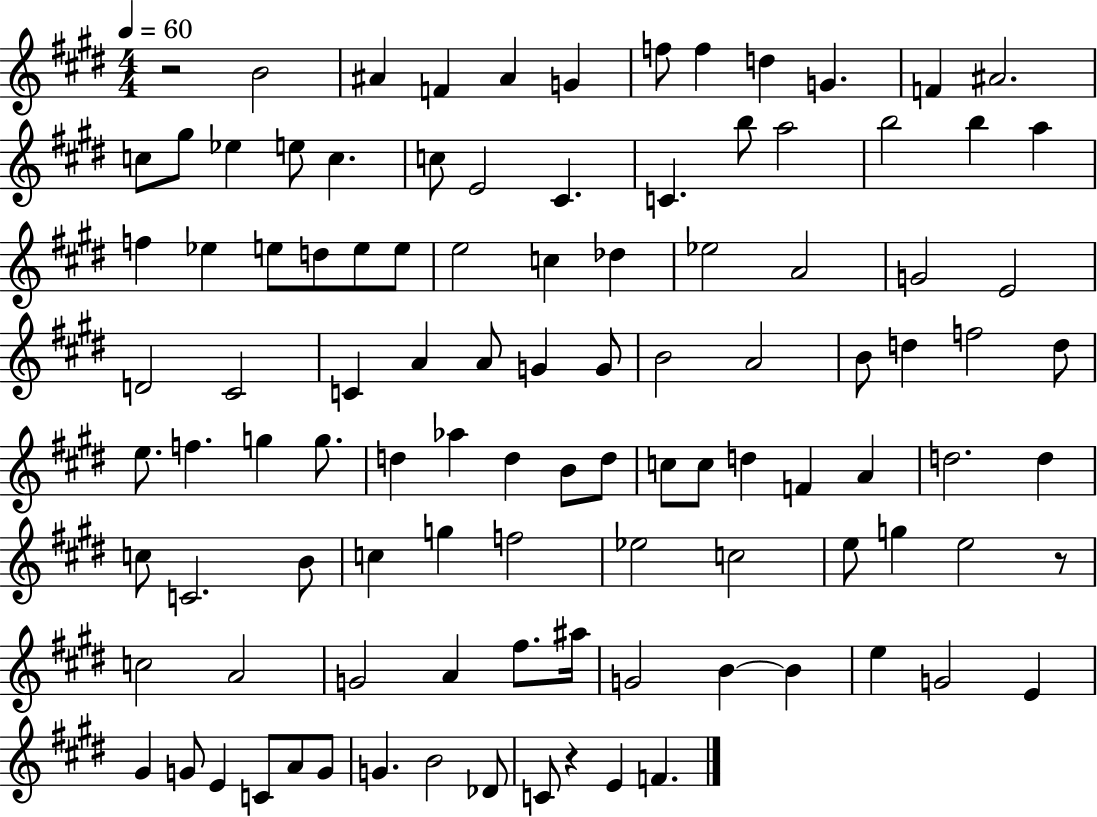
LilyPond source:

{
  \clef treble
  \numericTimeSignature
  \time 4/4
  \key e \major
  \tempo 4 = 60
  r2 b'2 | ais'4 f'4 ais'4 g'4 | f''8 f''4 d''4 g'4. | f'4 ais'2. | \break c''8 gis''8 ees''4 e''8 c''4. | c''8 e'2 cis'4. | c'4. b''8 a''2 | b''2 b''4 a''4 | \break f''4 ees''4 e''8 d''8 e''8 e''8 | e''2 c''4 des''4 | ees''2 a'2 | g'2 e'2 | \break d'2 cis'2 | c'4 a'4 a'8 g'4 g'8 | b'2 a'2 | b'8 d''4 f''2 d''8 | \break e''8. f''4. g''4 g''8. | d''4 aes''4 d''4 b'8 d''8 | c''8 c''8 d''4 f'4 a'4 | d''2. d''4 | \break c''8 c'2. b'8 | c''4 g''4 f''2 | ees''2 c''2 | e''8 g''4 e''2 r8 | \break c''2 a'2 | g'2 a'4 fis''8. ais''16 | g'2 b'4~ b'4 | e''4 g'2 e'4 | \break gis'4 g'8 e'4 c'8 a'8 g'8 | g'4. b'2 des'8 | c'8 r4 e'4 f'4. | \bar "|."
}